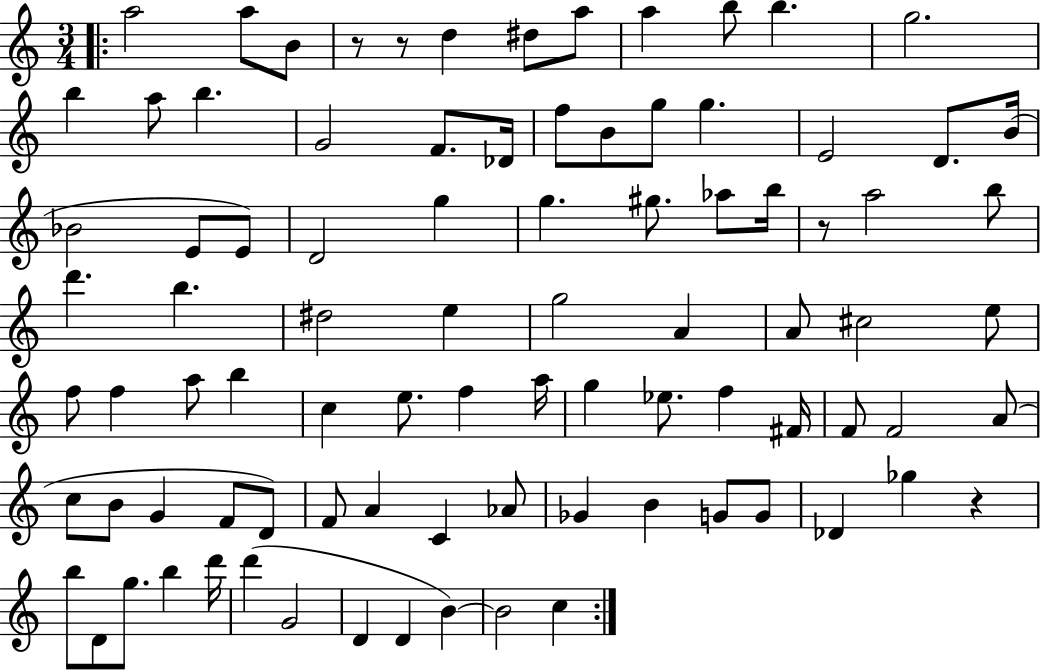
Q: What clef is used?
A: treble